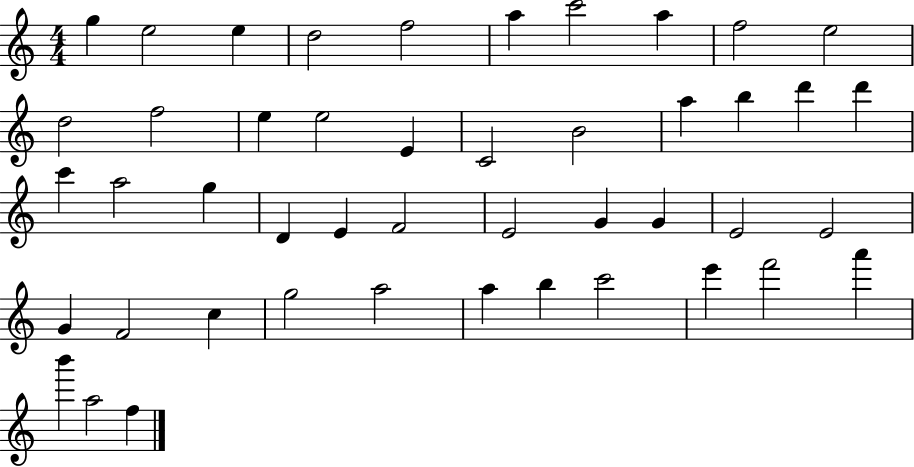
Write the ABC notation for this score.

X:1
T:
M:4/4
L:1/8
K:C
g2 e4 e2 | d4 f4 | a2 c'4 a2 | f4 e4 |
d4 f4 | e2 e4 E2 | C4 B4 | a2 b2 d'2 d'2 |
c'2 a4 g2 | D2 E2 F4 | E4 G2 G2 | E4 E4 |
G2 F4 c2 | g4 a4 | a2 b2 c'4 | e'2 f'4 a'2 |
b'2 a4 f2 |]